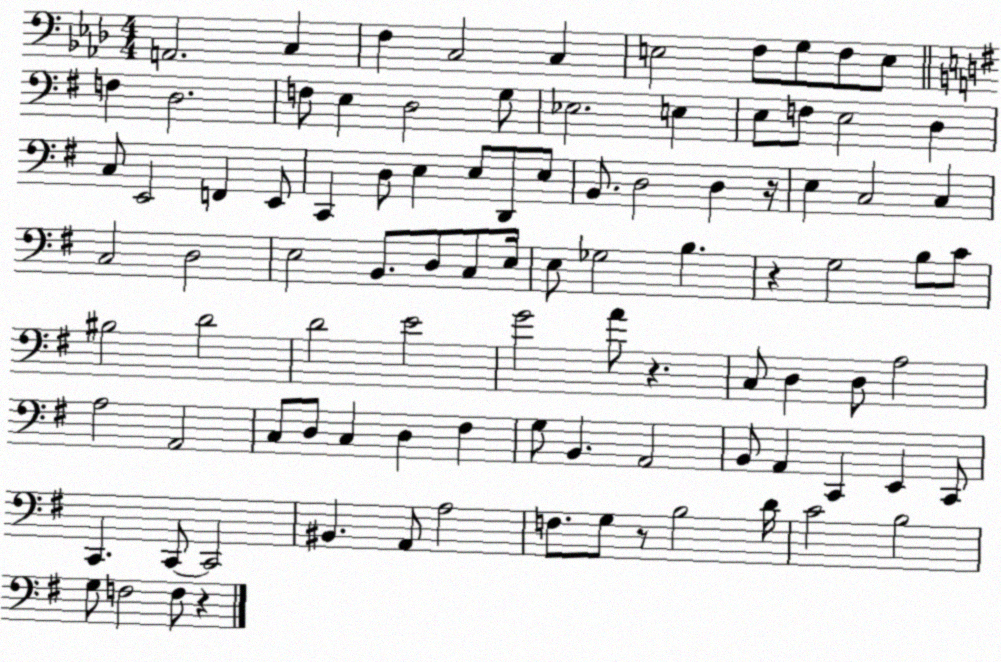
X:1
T:
M:4/4
L:1/8
K:Ab clef=bass
=A,,6 C,2 | F,2 C,4 C,2 | =E,4 F, G, F, =E, ||
K:G clef=bass
=F,2 D,6 | =F, E,2 D,4 G, | _E,6 =E,2 | E, =F, E,4 D,2 |
C, E,,4 =F,,2 E,, | C,,2 D, E,2 E, D,, E, | B,,3/2 D,4 D,2 z/2 | E,2 C,4 C,2 |
C,4 D,4 | E,4 B,,3/2 D, C, E,/2 | E, _G,4 B,3 | z2 G,4 B, C |
^B,4 D4 | D4 E4 | G4 A z3 | C, D,2 D, A,4 |
A,4 A,,4 | C, D, C,2 D,2 F,2 | G, B,,3 A,,4 | B,, A,,2 C,,2 E,,2 C,, |
C,,3 C,,- C,,4 | ^B,,3 A,, A,4 | =F,3/2 G, z B,4 D/2 | C4 B,4 |
G, =F,4 =F, z2 |]